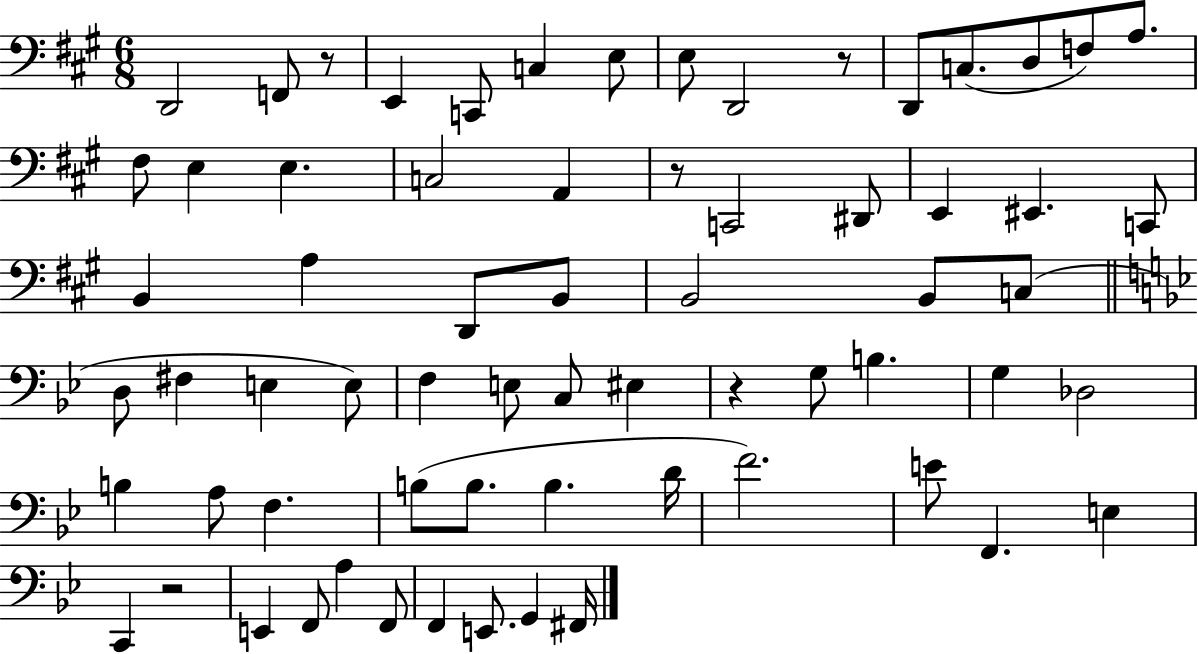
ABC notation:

X:1
T:
M:6/8
L:1/8
K:A clef=bass
D,,4 =F,, z | E,,2 =C,, =C,2 E, | E, D,,4 z | D,, (=C,3/2 D, =F,) A,3/2 |
F, E,2 E,3 | =C,4 A,,2 | z =C,,4 ^D,, | E,,2 ^E,,3 =C,, |
B,,2 A,2 D,, B,, | B,,4 B,, (=C, ||
K:Bb clef=bass
D, ^F,2 =E,2 =E,) | F,2 =E, C, ^E,2 | z2 G, =B,3 | G,2 _D,4 |
=B,2 A, F,3 | (=B, =B,3/2 =B,3 D/2 | F6) | =E F,,3 =E,2 |
C,,2 z4 | =E,,2 F,, A,2 F,, | F,,2 =E,,3/2 G,,2 ^F,,/2 |]